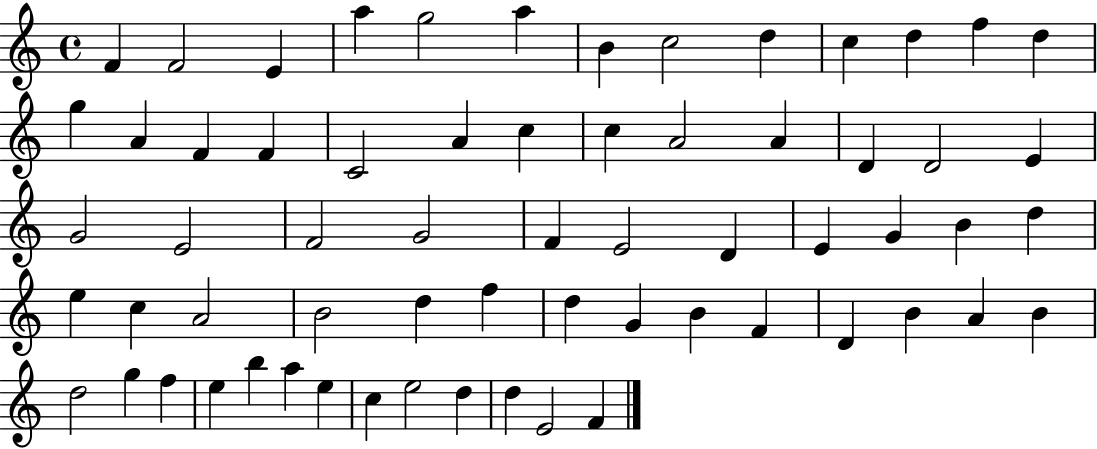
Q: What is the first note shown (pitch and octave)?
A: F4